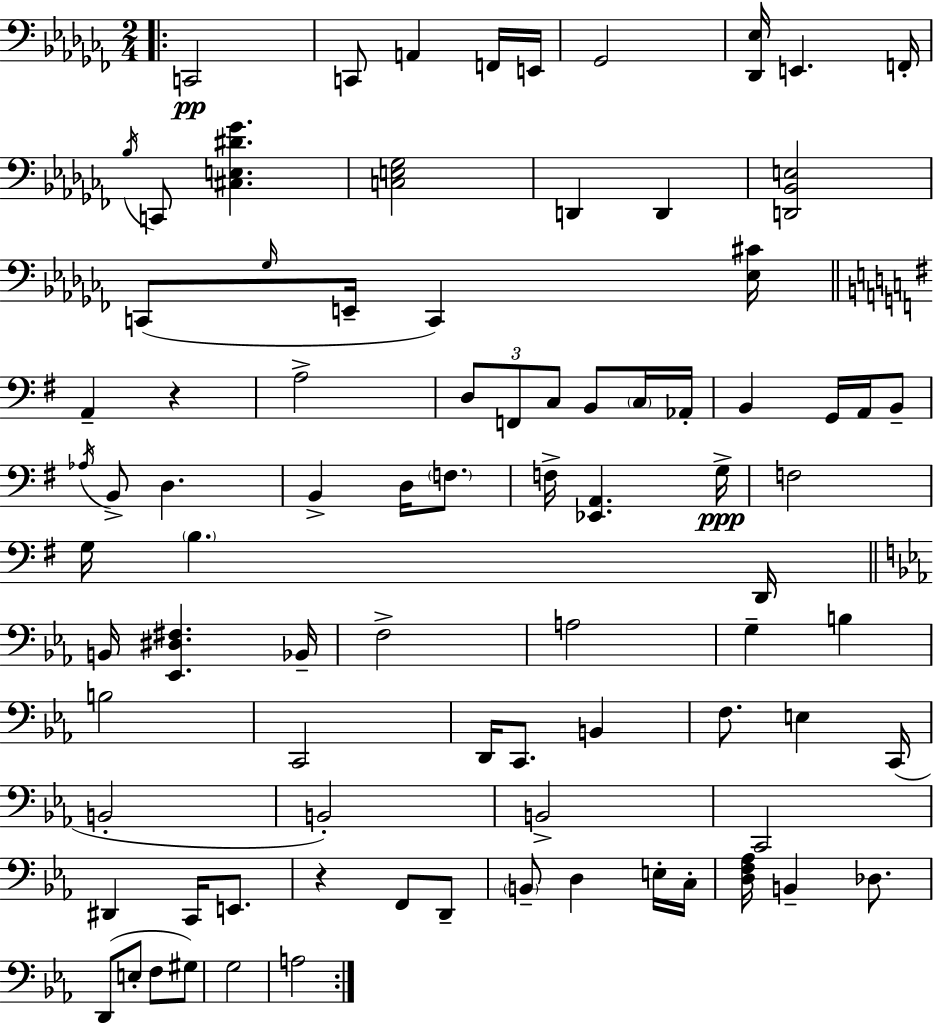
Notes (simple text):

C2/h C2/e A2/q F2/s E2/s Gb2/h [Db2,Eb3]/s E2/q. F2/s {Bb3/s} C2/e [C#3,E3,D#4,Gb4]/q. [C3,E3,Gb3]/h D2/q D2/q [D2,Bb2,E3]/h C2/e {Gb3/s} E2/s C2/q [Eb3,C#4]/s A2/q R/q A3/h 3(D3/e F2/e C3/e) B2/e C3/s Ab2/s B2/q G2/s A2/s B2/e {Ab3/s} B2/e D3/q. B2/q D3/s F3/e. F3/s [Eb2,A2]/q. G3/s F3/h G3/s B3/q. D2/s B2/s [Eb2,D#3,F#3]/q. Bb2/s F3/h A3/h G3/q B3/q B3/h C2/h D2/s C2/e. B2/q F3/e. E3/q C2/s B2/h B2/h B2/h C2/h D#2/q C2/s E2/e. R/q F2/e D2/e B2/e D3/q E3/s C3/s [D3,F3,Ab3]/s B2/q Db3/e. D2/e E3/e F3/e G#3/e G3/h A3/h